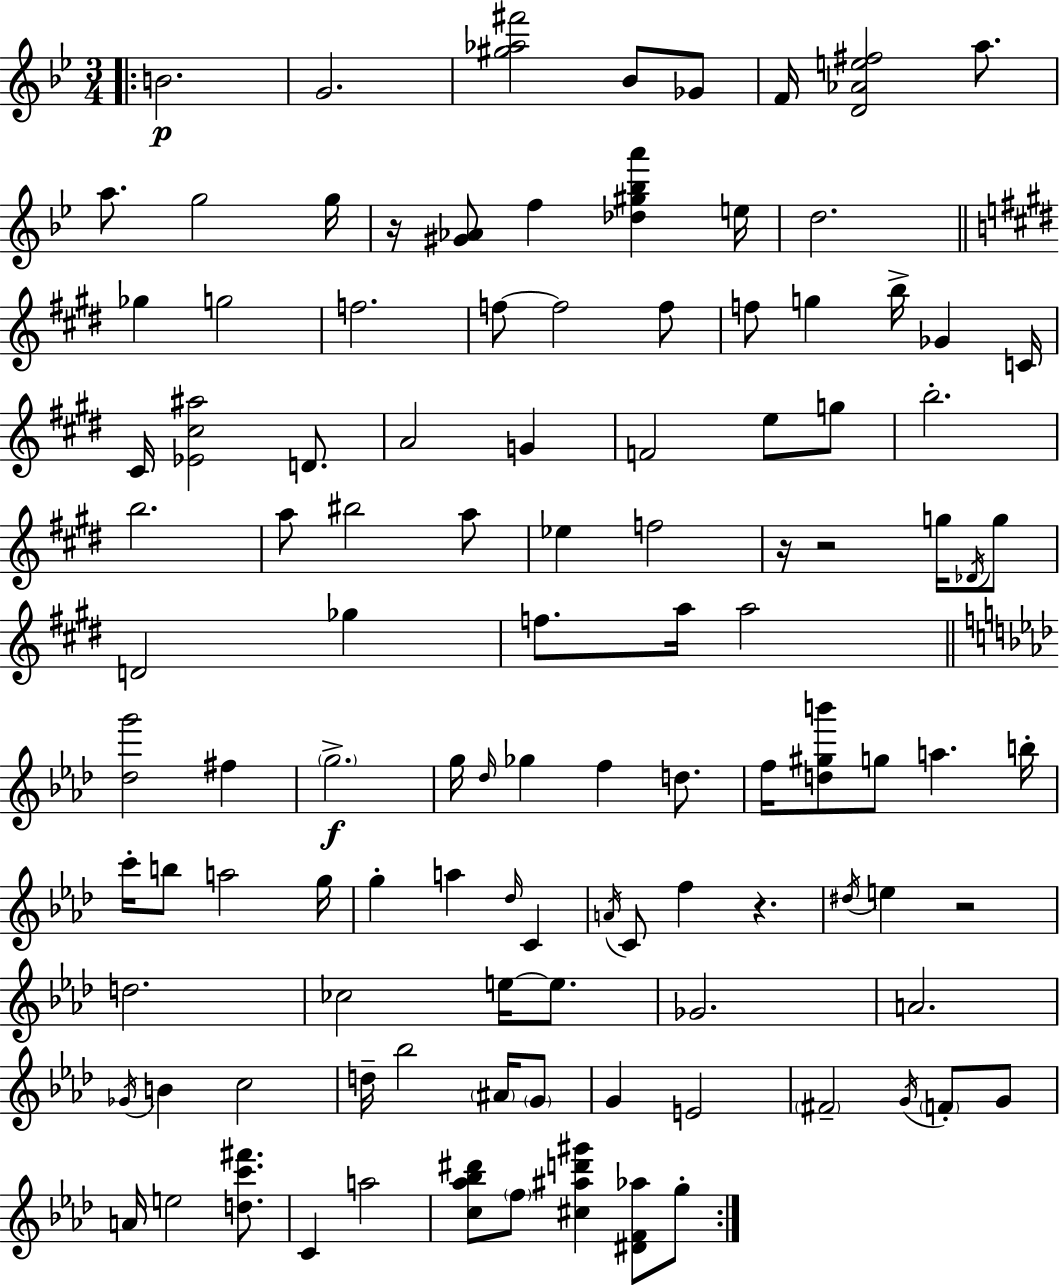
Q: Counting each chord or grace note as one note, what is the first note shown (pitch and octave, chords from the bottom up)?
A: B4